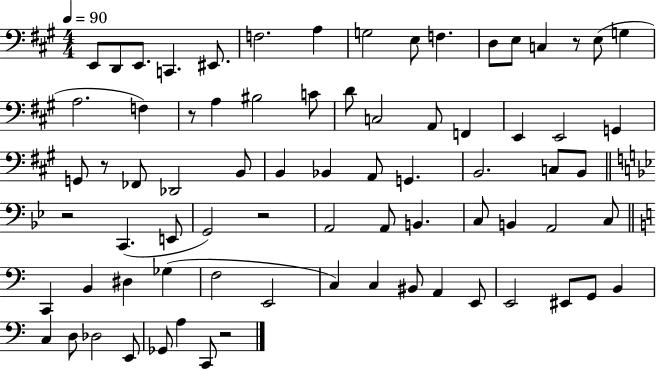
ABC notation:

X:1
T:
M:4/4
L:1/8
Q:1/4=90
K:A clef=bass
E,, D,, E,,3/2 =C,,3 ^E,,3/2 | =F,6 A,2 | =G,4 E, =F,3 | D, E, =C,2 z (E, =G,2 |
A,6 =F,2) | z A,2 ^B,4 =C | D =C,4 A,, =F,,2 | E,,2 E,,4 =G,,2 |
=G,, z _F,, _D,,4 B,, | B,,2 _B,,2 A,, =G,,3 | B,,6 =C, B,, ||
K:Bb clef=bass
z4 (C,,3 =E,, | G,,4) z4 | A,,4 A,, =B,,3 | C, =B,,2 A,,4 C, ||
K:C clef=bass
C,,2 B,,2 ^D,2 (_G,2 | F,4 E,,4 | C,2) C,2 ^B,, A,,2 E,, | E,,4 ^E,, G,, B,,2 |
C,2 D, _D,4 E,, | _G,, A,2 C,, z4 |]